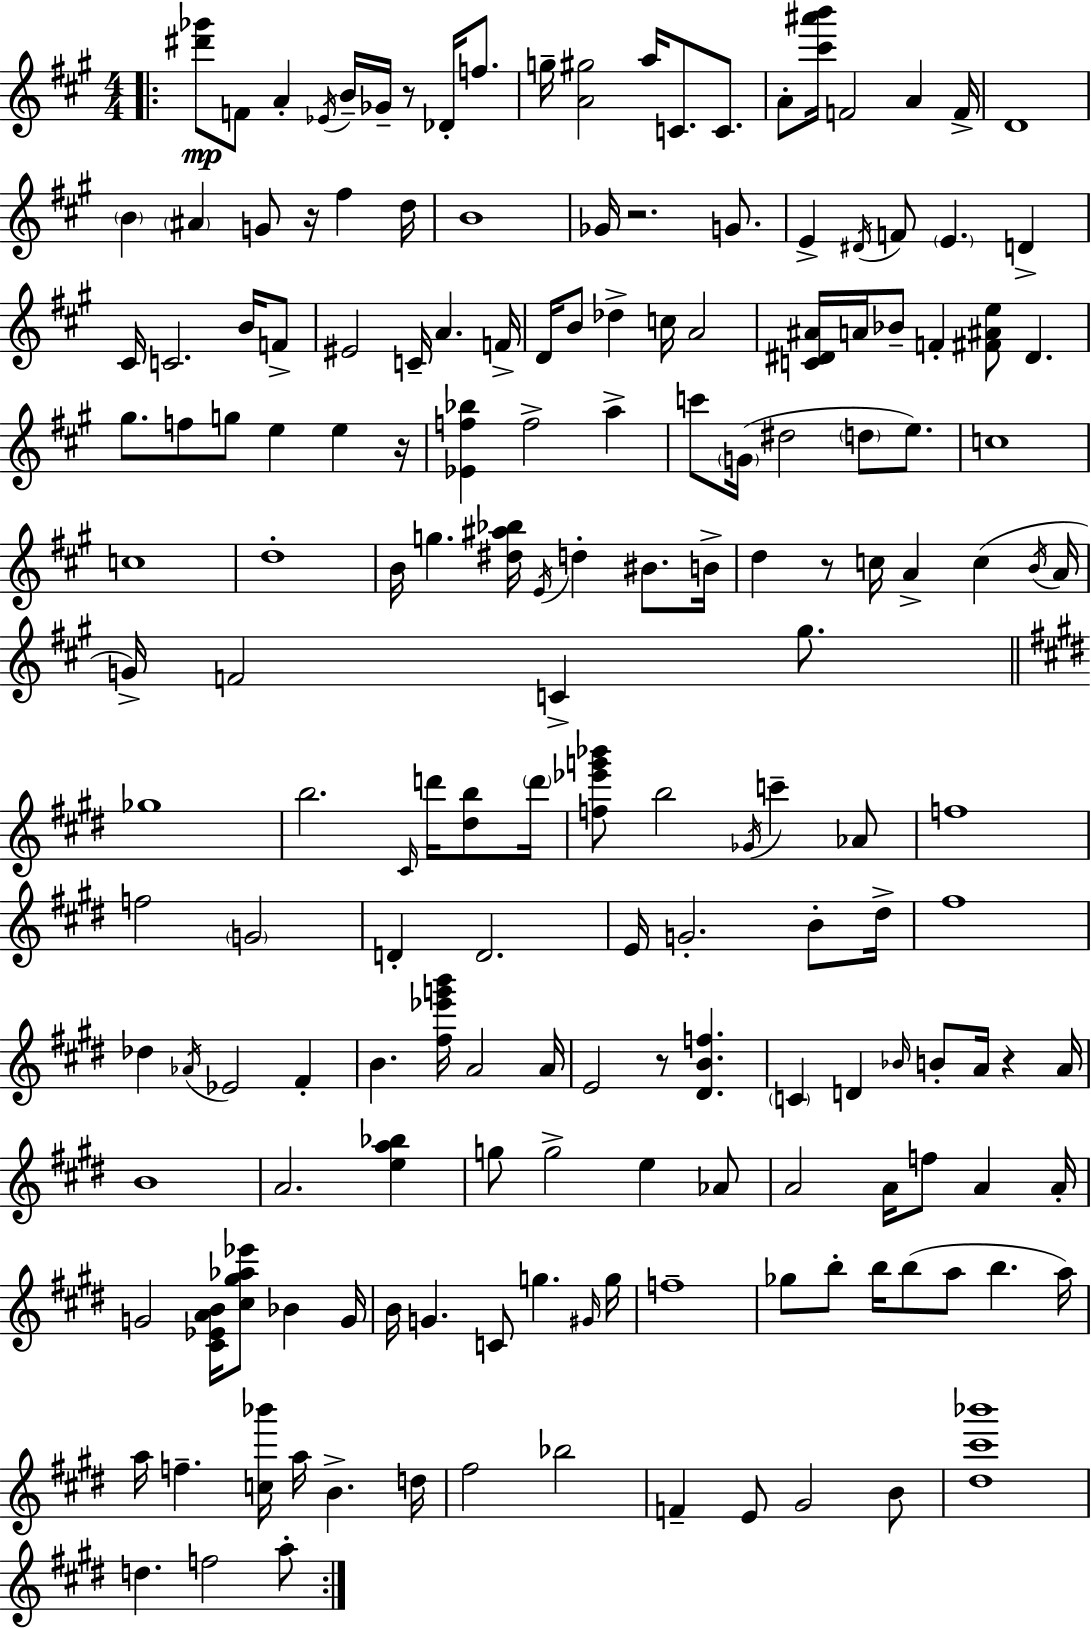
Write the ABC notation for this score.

X:1
T:
M:4/4
L:1/8
K:A
|: !mp![^d'_g'] =F .A2 {/_E/2} !tenuto!B/2 !tenuto!_G/2 z ._D/2 =f3/2 | !tenuto!=g/2 [A^g]4 a/2 =C3/2 =C3/2 | .A [c'^a'b']/2 =F4 =A2 !accent!=F/2 | D8 |
B2 ^A2 =G z/2 f2 d/2 | B8 | _G/2 z6 =G3/2 | !accent!E2 {/^D/2} =F E3 !accent!=D2 |
C/2 =C6 B/2 !accent!=F | ^E4 !tenuto!=C/2 A3 !accent!=F/2 | D/2 B !accent!_d2 =c/2 A4 | [=C^D^A]/2 =A/2 !tenuto!_B .=F2 [^F^Ae] ^D3 |
g3/2 =f =g e2 e2 z/2 | [_E=f_b]2 !accent!=f4 !accent!a2 | =c' (=G/2 ^d4 =d e3/2) | =c8 |
=c8 | .d8 | B/2 =g3 [^d^a_b]/2 {/E/2} .=d2 ^B3/2 !accent!=B/2 | d2 z =c/2 !accent!A2 (=c2 {/B/2} A/2 |
!accent!=G/2) =F4 !accent!=C2 ^g3/2 ||
K:E
_g8 | b6 {C/2} =d'/2 [^db] =d'/2 | [=f_e'=g'_b'] =b4 {/_G/2} !tenuto!=c'2 _A | =f8 |
=f4 =G4 | .=D2 =D6 | E/2 .=G6 .B !accent!d/2 | f8 |
_d2 {/_A/2} _E4 .F2 | B3 [f_e'=g'b']/2 A4 A/2 | E4 z [DB=f]3 | =C2 =D2 {_B/2} .=B A/2 z2 A/2 |
B8 | A6 [ea_b]2 | =g !accent!=g4 e2 _A | A4 A/2 =f A2 .A/2 |
=G4 [C_EAB]/2 [c^g_a_e'] _B2 =G/2 | B/2 =G3 =C =g3 {^G/2} =g/2 | !tenuto!=f8 | _g .b b/2 (b a b3 a/2) |
a/2 !tenuto!=f3 [=c_b']/2 a/2 !accent!=B3 =d/2 | f4 _b4 | !tenuto!=F2 E G4 B | [dc'_b']8 |
=d3 =f4 .a :|